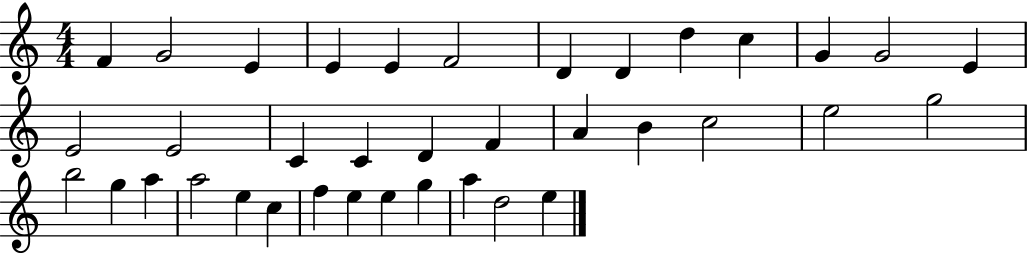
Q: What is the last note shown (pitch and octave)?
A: E5